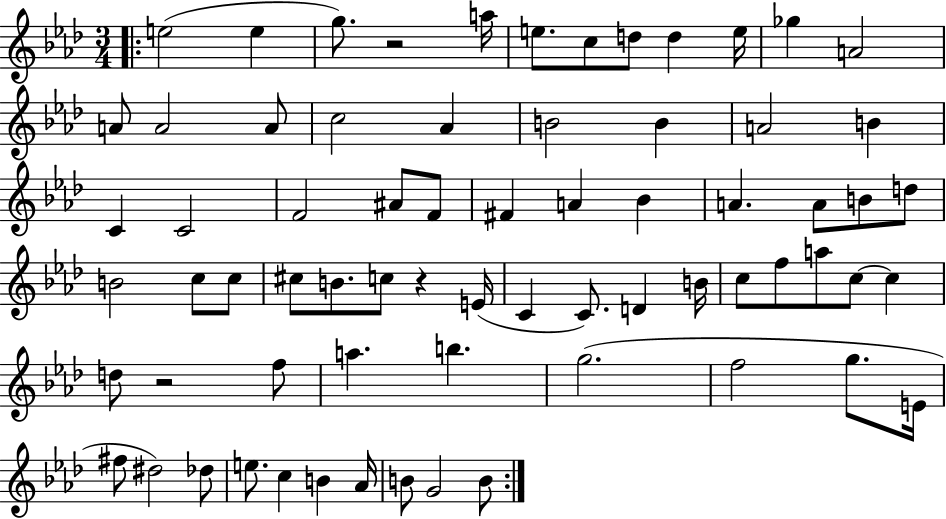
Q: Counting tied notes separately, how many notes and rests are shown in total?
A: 69